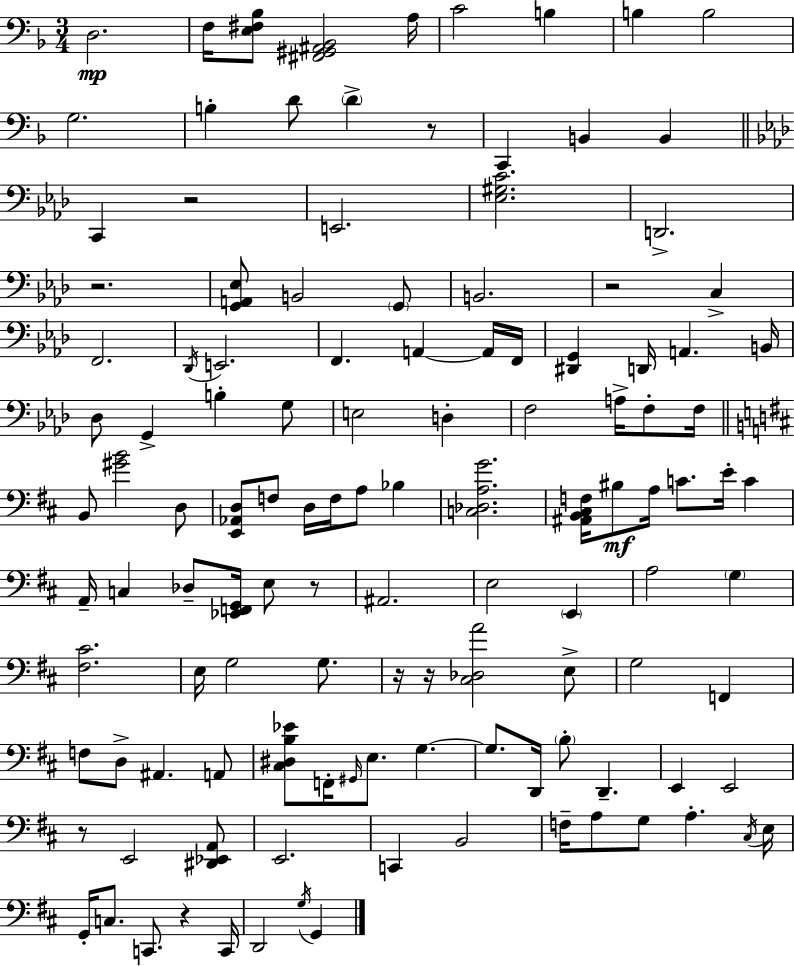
D3/h. F3/s [E3,F#3,Bb3]/e [F#2,G#2,A#2,Bb2]/h A3/s C4/h B3/q B3/q B3/h G3/h. B3/q D4/e D4/q R/e C2/q B2/q B2/q C2/q R/h E2/h. [Eb3,G#3,C4]/h. D2/h. R/h. [G2,A2,Eb3]/e B2/h G2/e B2/h. R/h C3/q F2/h. {Db2/s} E2/h. F2/q. A2/q A2/s F2/s [D#2,G2]/q D2/s A2/q. B2/s Db3/e G2/q B3/q G3/e E3/h D3/q F3/h A3/s F3/e F3/s B2/e [G#4,B4]/h D3/e [E2,Ab2,D3]/e F3/e D3/s F3/s A3/e Bb3/q [C3,Db3,A3,G4]/h. [A#2,B2,C#3,F3]/s B#3/e A3/s C4/e. E4/s C4/q A2/s C3/q Db3/e [Eb2,F2,G2]/s E3/e R/e A#2/h. E3/h E2/q A3/h G3/q [F#3,C#4]/h. E3/s G3/h G3/e. R/s R/s [C#3,Db3,A4]/h E3/e G3/h F2/q F3/e D3/e A#2/q. A2/e [C#3,D#3,B3,Eb4]/e F2/s {G#2/s} E3/e. G3/q. G3/e. D2/s B3/e D2/q. E2/q E2/h R/e E2/h [D#2,Eb2,A2]/e E2/h. C2/q B2/h F3/s A3/e G3/e A3/q. {C#3/s} E3/s G2/s C3/e. C2/e. R/q C2/s D2/h {G3/s} G2/q